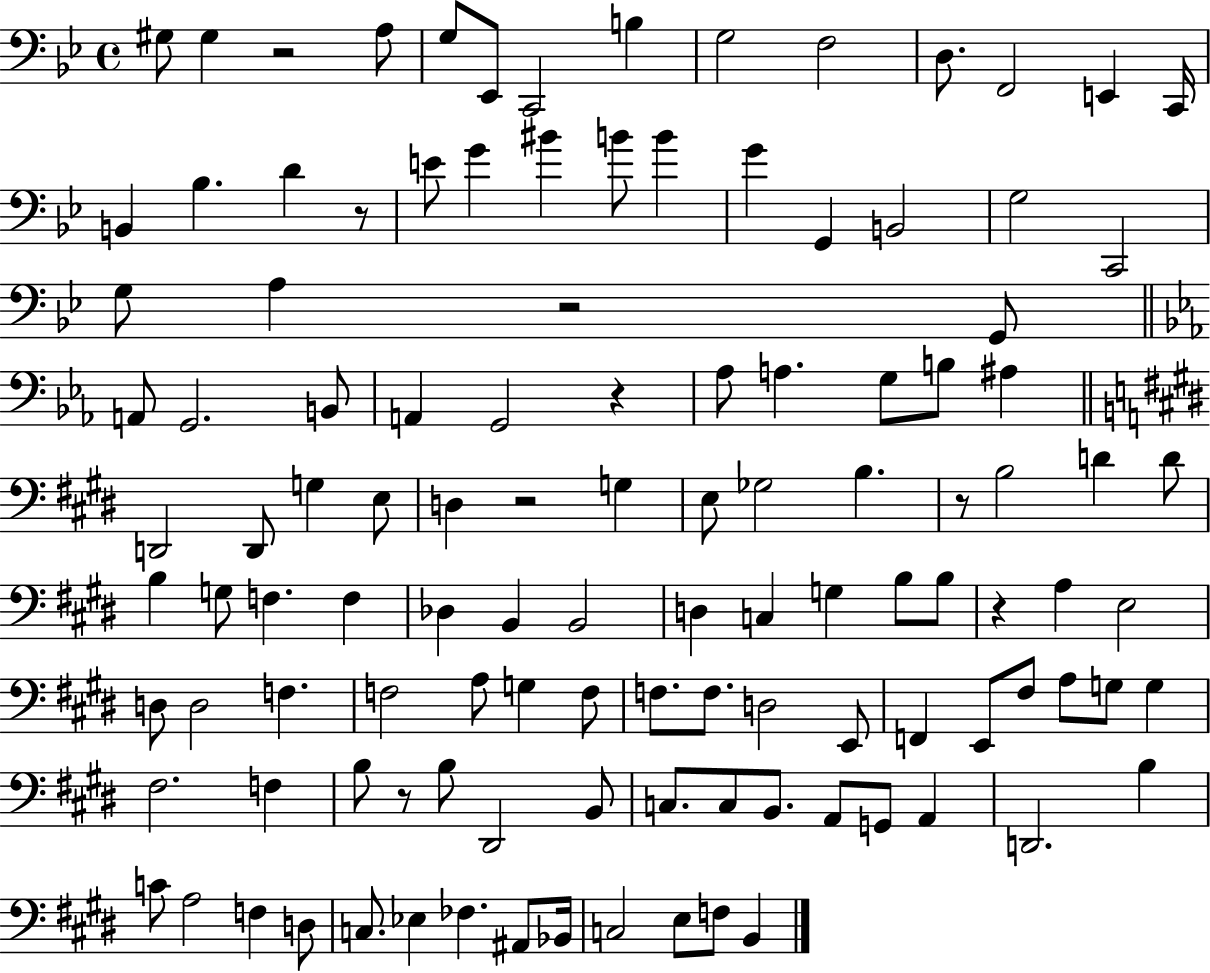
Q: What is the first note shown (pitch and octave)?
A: G#3